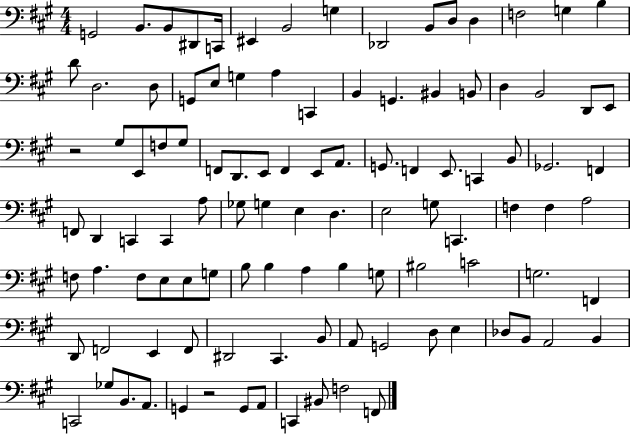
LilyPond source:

{
  \clef bass
  \numericTimeSignature
  \time 4/4
  \key a \major
  g,2 b,8. b,8 dis,8 c,16 | eis,4 b,2 g4 | des,2 b,8 d8 d4 | f2 g4 b4 | \break d'8 d2. d8 | g,8 e8 g4 a4 c,4 | b,4 g,4. bis,4 b,8 | d4 b,2 d,8 e,8 | \break r2 gis8 e,8 f8 gis8 | f,8 d,8. e,8 f,4 e,8 a,8. | g,8. f,4 e,8. c,4 b,8 | ges,2. f,4 | \break f,8 d,4 c,4 c,4 a8 | ges8 g4 e4 d4. | e2 g8 c,4. | f4 f4 a2 | \break f8 a4. f8 e8 e8 g8 | b8 b4 a4 b4 g8 | bis2 c'2 | g2. f,4 | \break d,8 f,2 e,4 f,8 | dis,2 cis,4. b,8 | a,8 g,2 d8 e4 | des8 b,8 a,2 b,4 | \break c,2 ges8 b,8. a,8. | g,4 r2 g,8 a,8 | c,4 bis,8 f2 f,8 | \bar "|."
}